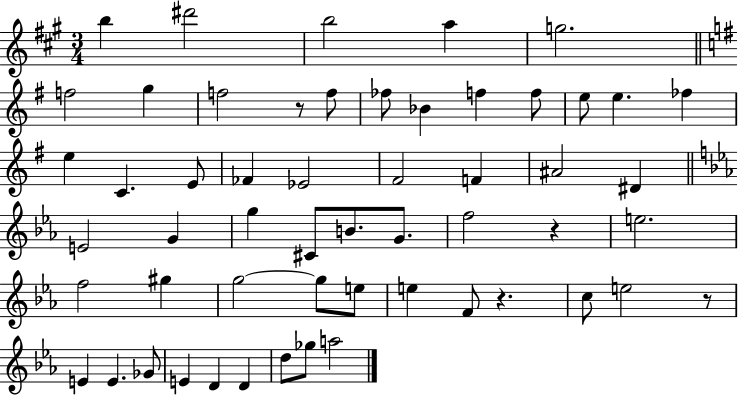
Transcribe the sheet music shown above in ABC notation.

X:1
T:
M:3/4
L:1/8
K:A
b2 ^d'4 | b4 a2 | =g6 ||
K:G
=f4 g2 | =f4 z =f | _f _B2 =f2 =f | e e3 _f2 |
e2 C3 E | _F2 _E4 | F4 =F2 | ^A4 ^D2 ||
K:Eb
=E4 G2 | g2 ^C =B3/2 G3/2 | f4 z2 | =e6 |
f4 ^g2 | g4- g =e | =e2 F z3 | c =e4 z |
=E2 =E3 _G | =E2 D2 D2 | d _g =a4 |]